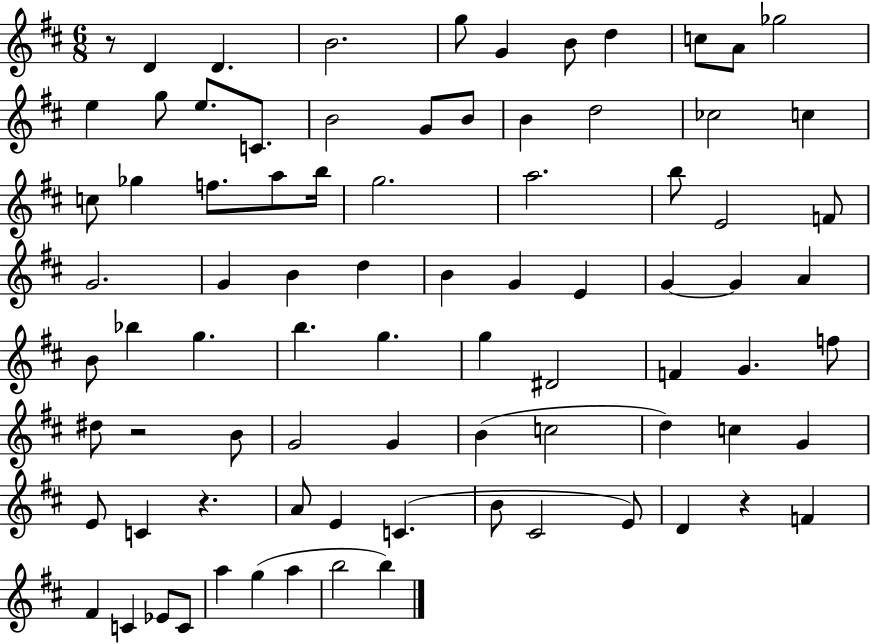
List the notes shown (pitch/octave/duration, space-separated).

R/e D4/q D4/q. B4/h. G5/e G4/q B4/e D5/q C5/e A4/e Gb5/h E5/q G5/e E5/e. C4/e. B4/h G4/e B4/e B4/q D5/h Cb5/h C5/q C5/e Gb5/q F5/e. A5/e B5/s G5/h. A5/h. B5/e E4/h F4/e G4/h. G4/q B4/q D5/q B4/q G4/q E4/q G4/q G4/q A4/q B4/e Bb5/q G5/q. B5/q. G5/q. G5/q D#4/h F4/q G4/q. F5/e D#5/e R/h B4/e G4/h G4/q B4/q C5/h D5/q C5/q G4/q E4/e C4/q R/q. A4/e E4/q C4/q. B4/e C#4/h E4/e D4/q R/q F4/q F#4/q C4/q Eb4/e C4/e A5/q G5/q A5/q B5/h B5/q